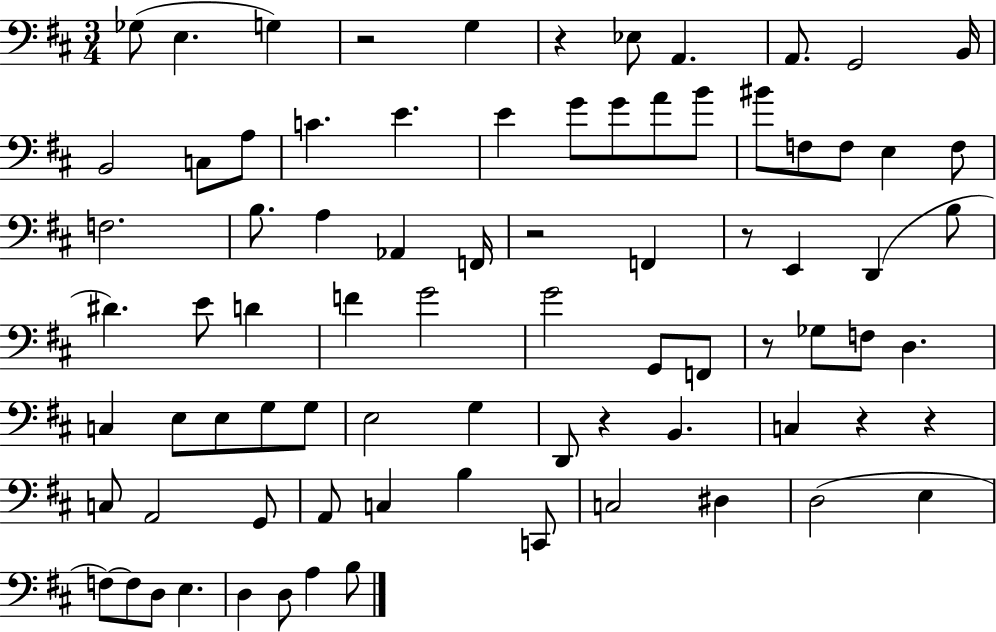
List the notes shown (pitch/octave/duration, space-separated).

Gb3/e E3/q. G3/q R/h G3/q R/q Eb3/e A2/q. A2/e. G2/h B2/s B2/h C3/e A3/e C4/q. E4/q. E4/q G4/e G4/e A4/e B4/e B#4/e F3/e F3/e E3/q F3/e F3/h. B3/e. A3/q Ab2/q F2/s R/h F2/q R/e E2/q D2/q B3/e D#4/q. E4/e D4/q F4/q G4/h G4/h G2/e F2/e R/e Gb3/e F3/e D3/q. C3/q E3/e E3/e G3/e G3/e E3/h G3/q D2/e R/q B2/q. C3/q R/q R/q C3/e A2/h G2/e A2/e C3/q B3/q C2/e C3/h D#3/q D3/h E3/q F3/e F3/e D3/e E3/q. D3/q D3/e A3/q B3/e